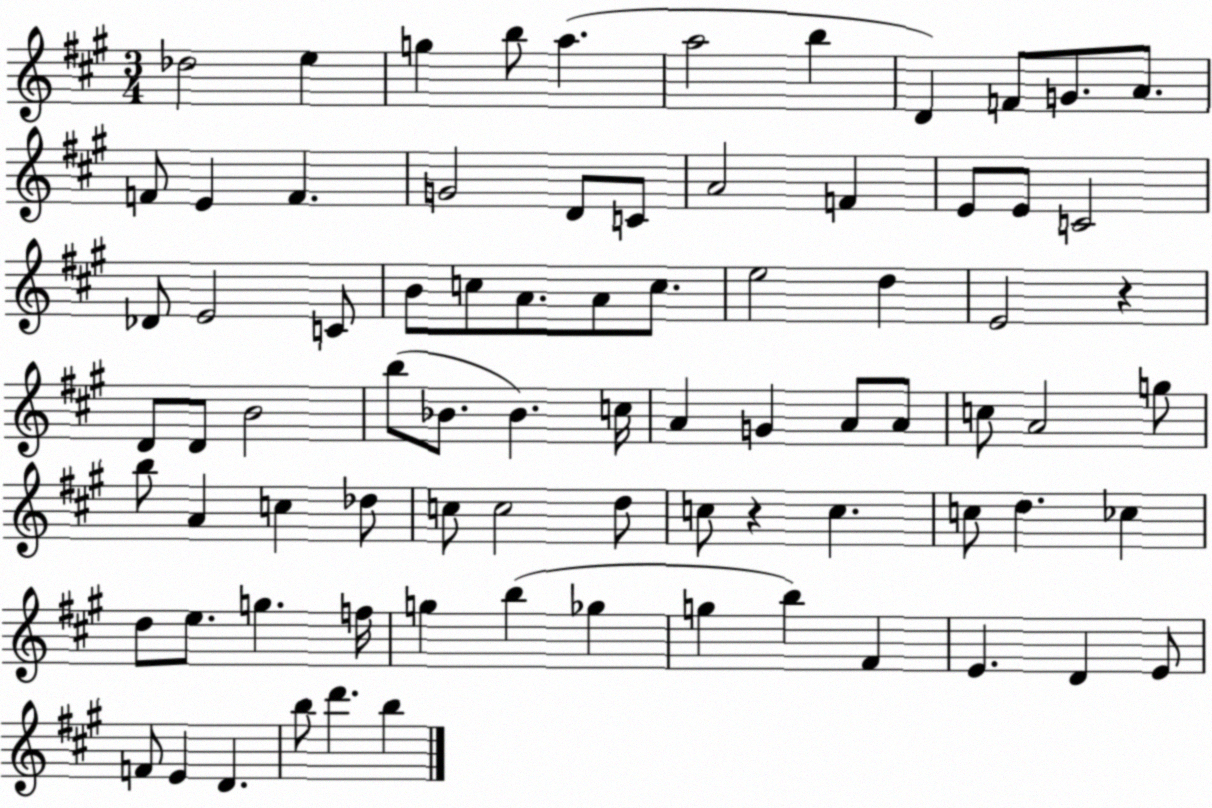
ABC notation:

X:1
T:
M:3/4
L:1/8
K:A
_d4 e2 | =g2 b (a3 | a4 b2 | D2) =F =G3/2 A3/2 |
=F E2 =F3 | =G4 D =C | A4 =F2 | E E =C4 |
_D E4 =C | B =c A3/2 A =c3/2 | e4 d2 | E4 z2 |
D D B4 | (b _B3/2 _B3) =c/2 | A2 =G2 A A | =c A4 =g |
b A2 =c2 _d | =c =c4 d | =c z2 =c3 | =c d3 _c2 |
d e3/2 =g3 =f/2 | =g2 (b2 _g2 | =g2 b2) F2 | E3 D2 E |
=F E2 D3 | b d'3 b2 |]